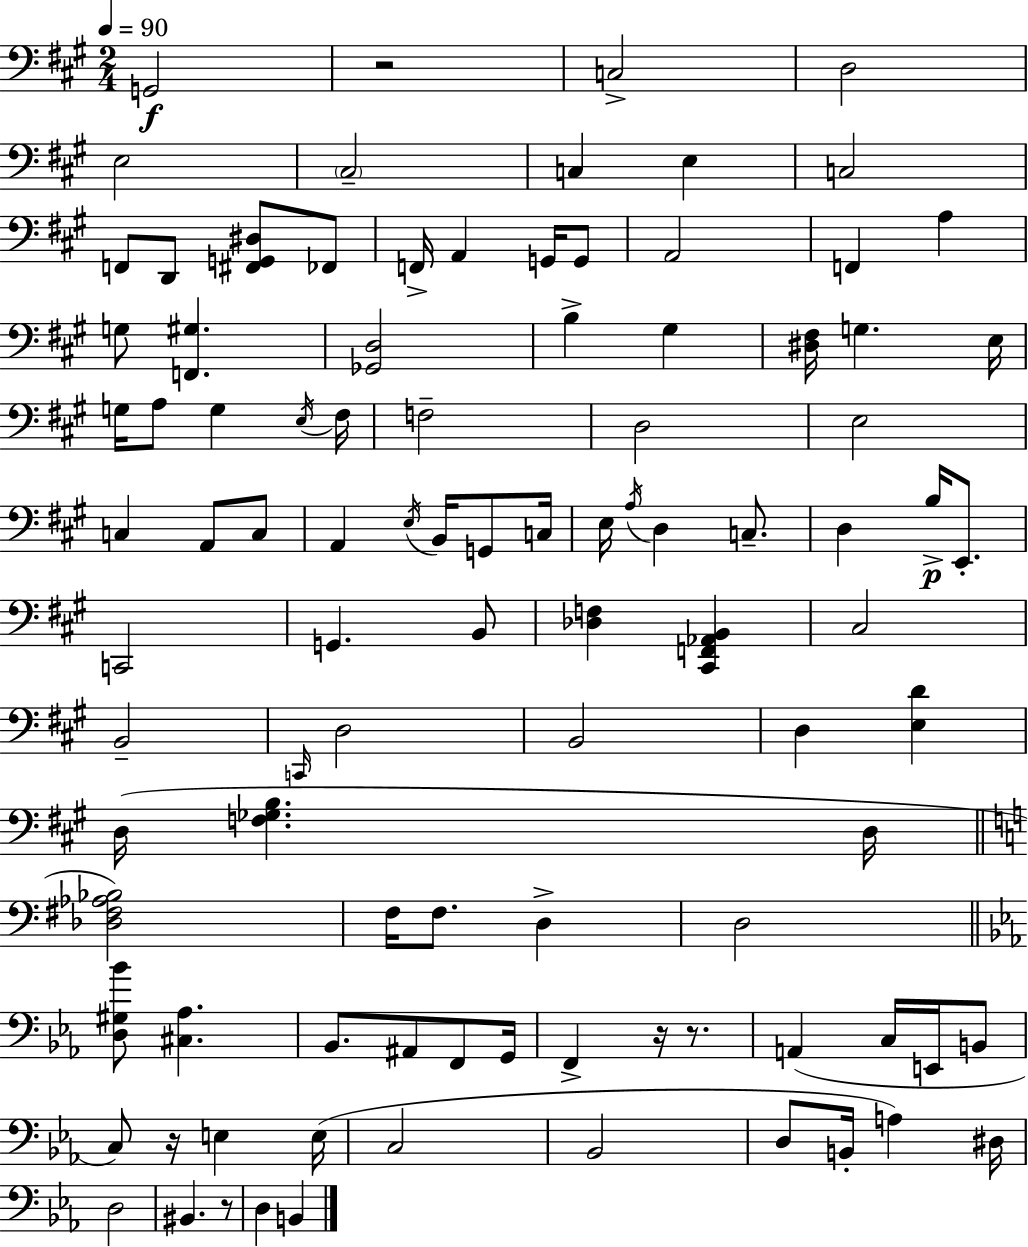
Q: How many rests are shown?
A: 5